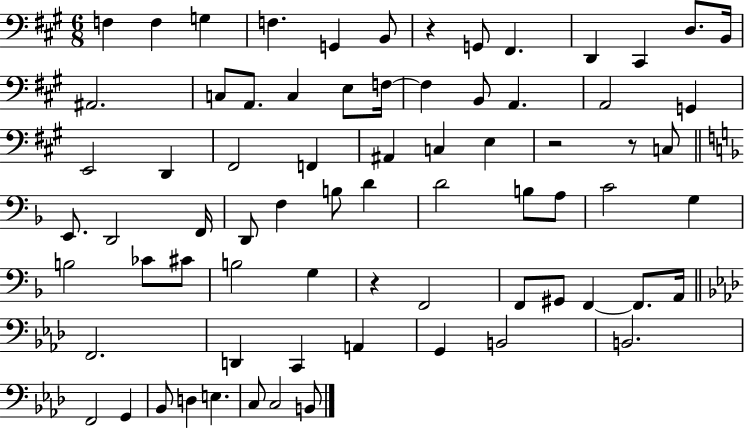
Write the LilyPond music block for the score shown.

{
  \clef bass
  \numericTimeSignature
  \time 6/8
  \key a \major
  f4 f4 g4 | f4. g,4 b,8 | r4 g,8 fis,4. | d,4 cis,4 d8. b,16 | \break ais,2. | c8 a,8. c4 e8 f16~ | f4 b,8 a,4. | a,2 g,4 | \break e,2 d,4 | fis,2 f,4 | ais,4 c4 e4 | r2 r8 c8 | \break \bar "||" \break \key d \minor e,8. d,2 f,16 | d,8 f4 b8 d'4 | d'2 b8 a8 | c'2 g4 | \break b2 ces'8 cis'8 | b2 g4 | r4 f,2 | f,8 gis,8 f,4~ f,8. a,16 | \break \bar "||" \break \key aes \major f,2. | d,4 c,4 a,4 | g,4 b,2 | b,2. | \break f,2 g,4 | bes,8 d4 e4. | c8 c2 b,8 | \bar "|."
}